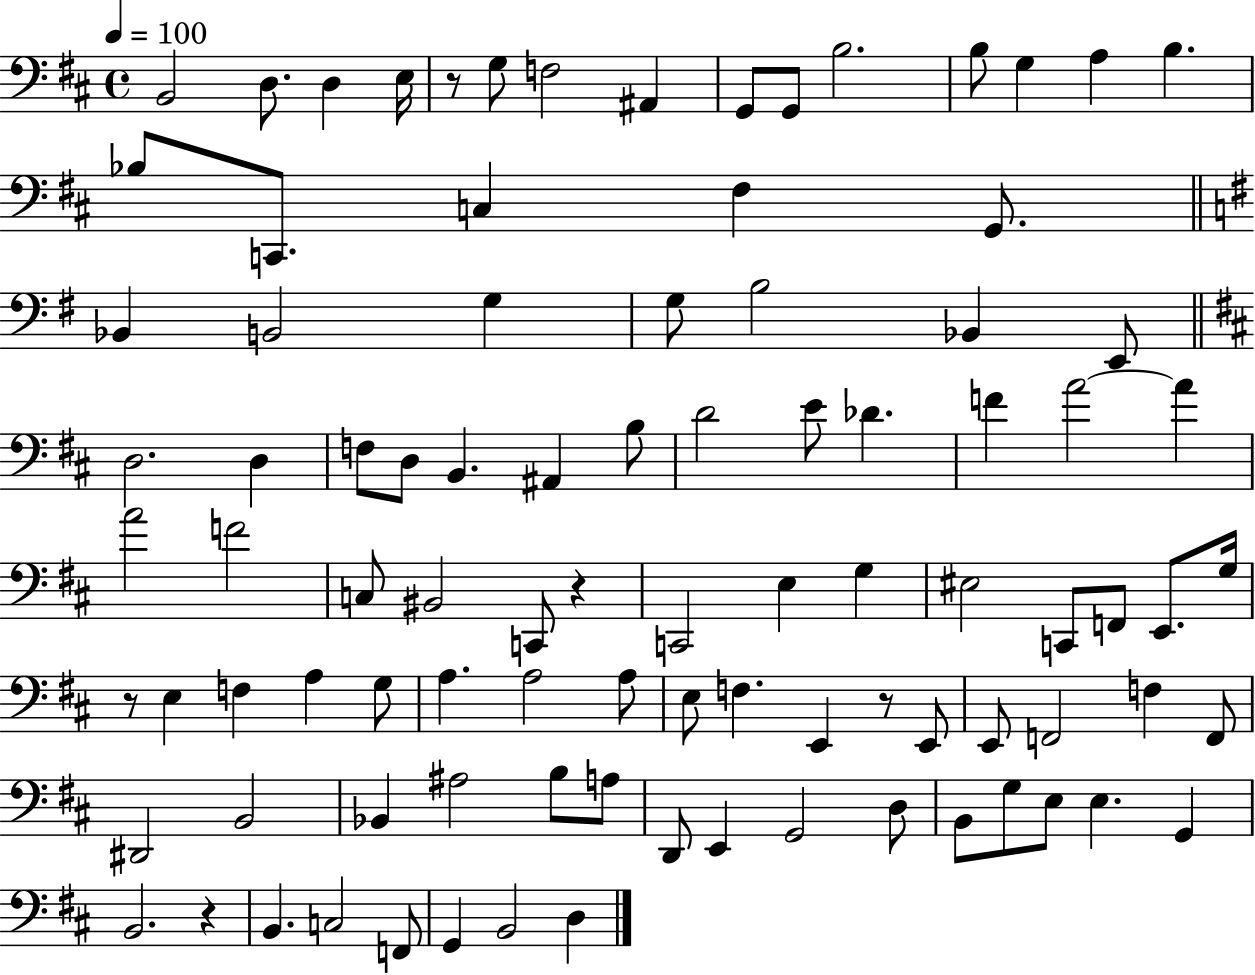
X:1
T:
M:C
L:1/8
Q:1/4=100
K:D clef=bass
B,,4 D,3/2 D,2 E,/2 | z G, =F,4 ^A,,2 | G,, G,, B,6 | B, G,2 A,2 B,3 |
_B, =C,,3/2 =C,2 F,2 G,,3/2 ||
K:Em clef=bass
_B,,2 =B,,4 G,2 | G, B,4 _B,,2 E,, ||
K:D clef=bass
D,6 D,2 | =F, D, B,,3 ^A,,2 B, | D4 E _D3 | =F2 A4- A2 |
A4 =F4 | =C, ^B,,4 =C,, z2 | =C,,4 E,2 G,2 | ^E,4 =C,, =F,, =E,,3/2 G,/2 |
z E,2 =F,2 A,2 G, | A,3 A,4 A, | E, =F,3 E,,2 z E,, | E,, =F,,4 =F,2 =F,, |
^D,,4 B,,4 | _B,,2 ^A,4 =B, =A, | D,, E,,2 G,,4 D, | B,, G, E, E,3 G,,2 |
B,,6 z2 | B,,3 =C,4 =F,, | G,,2 B,,4 D,2 |]